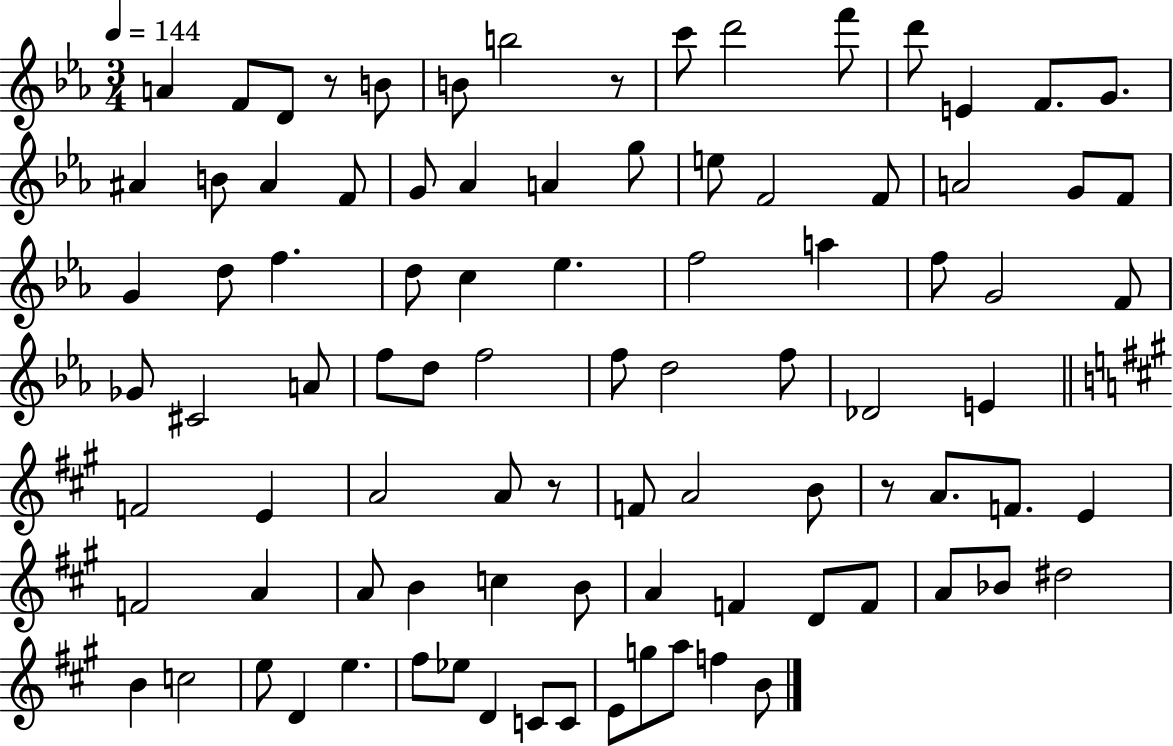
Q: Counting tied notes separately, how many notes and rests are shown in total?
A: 91